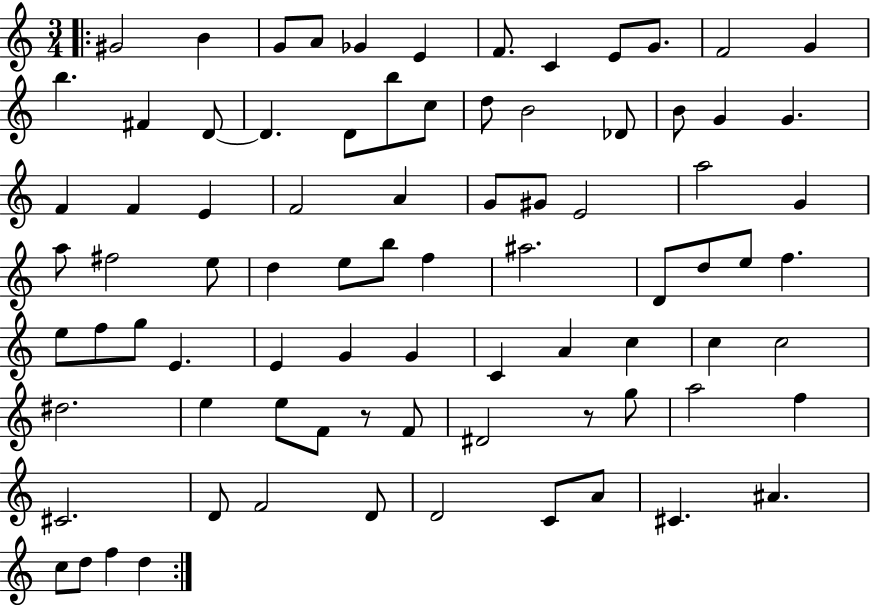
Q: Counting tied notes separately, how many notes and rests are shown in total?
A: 83